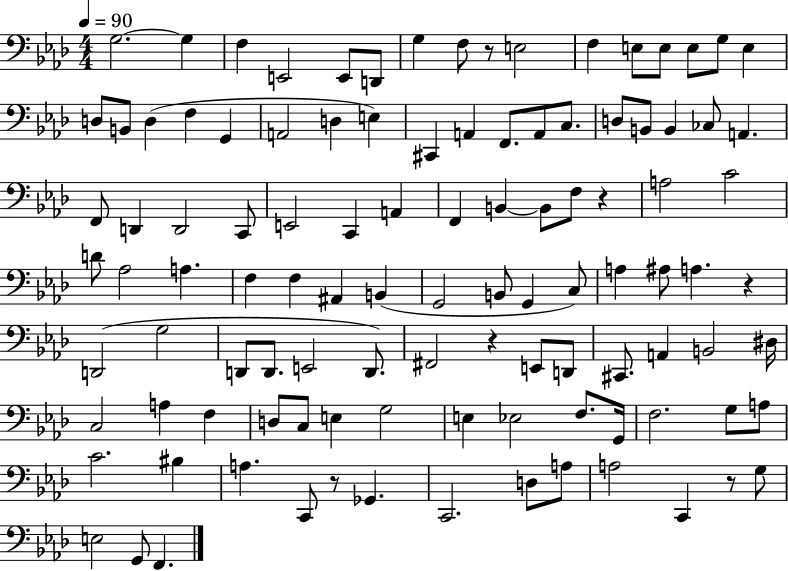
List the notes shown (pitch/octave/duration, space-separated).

G3/h. G3/q F3/q E2/h E2/e D2/e G3/q F3/e R/e E3/h F3/q E3/e E3/e E3/e G3/e E3/q D3/e B2/e D3/q F3/q G2/q A2/h D3/q E3/q C#2/q A2/q F2/e. A2/e C3/e. D3/e B2/e B2/q Cb3/e A2/q. F2/e D2/q D2/h C2/e E2/h C2/q A2/q F2/q B2/q B2/e F3/e R/q A3/h C4/h D4/e Ab3/h A3/q. F3/q F3/q A#2/q B2/q G2/h B2/e G2/q C3/e A3/q A#3/e A3/q. R/q D2/h G3/h D2/e D2/e. E2/h D2/e. F#2/h R/q E2/e D2/e C#2/e. A2/q B2/h D#3/s C3/h A3/q F3/q D3/e C3/e E3/q G3/h E3/q Eb3/h F3/e. G2/s F3/h. G3/e A3/e C4/h. B#3/q A3/q. C2/e R/e Gb2/q. C2/h. D3/e A3/e A3/h C2/q R/e G3/e E3/h G2/e F2/q.